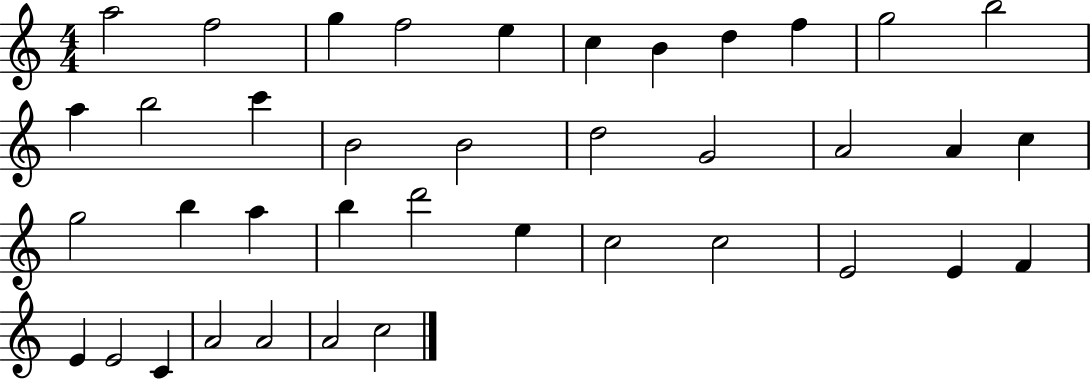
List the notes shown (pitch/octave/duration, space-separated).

A5/h F5/h G5/q F5/h E5/q C5/q B4/q D5/q F5/q G5/h B5/h A5/q B5/h C6/q B4/h B4/h D5/h G4/h A4/h A4/q C5/q G5/h B5/q A5/q B5/q D6/h E5/q C5/h C5/h E4/h E4/q F4/q E4/q E4/h C4/q A4/h A4/h A4/h C5/h